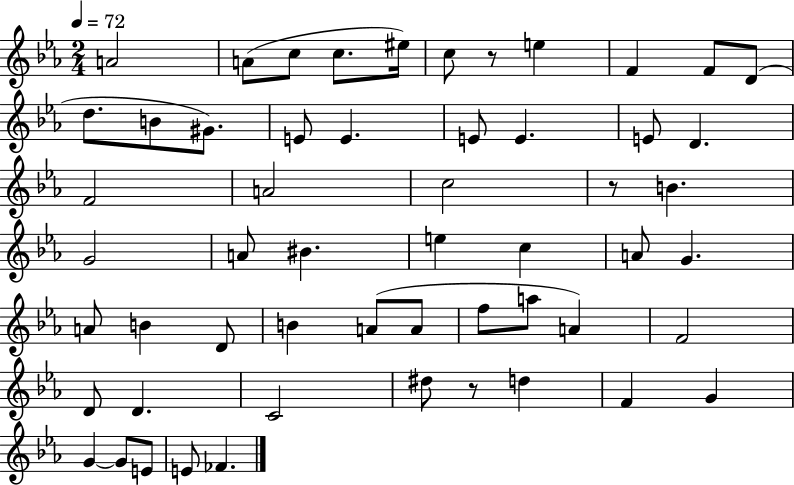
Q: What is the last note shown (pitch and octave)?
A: Fb4